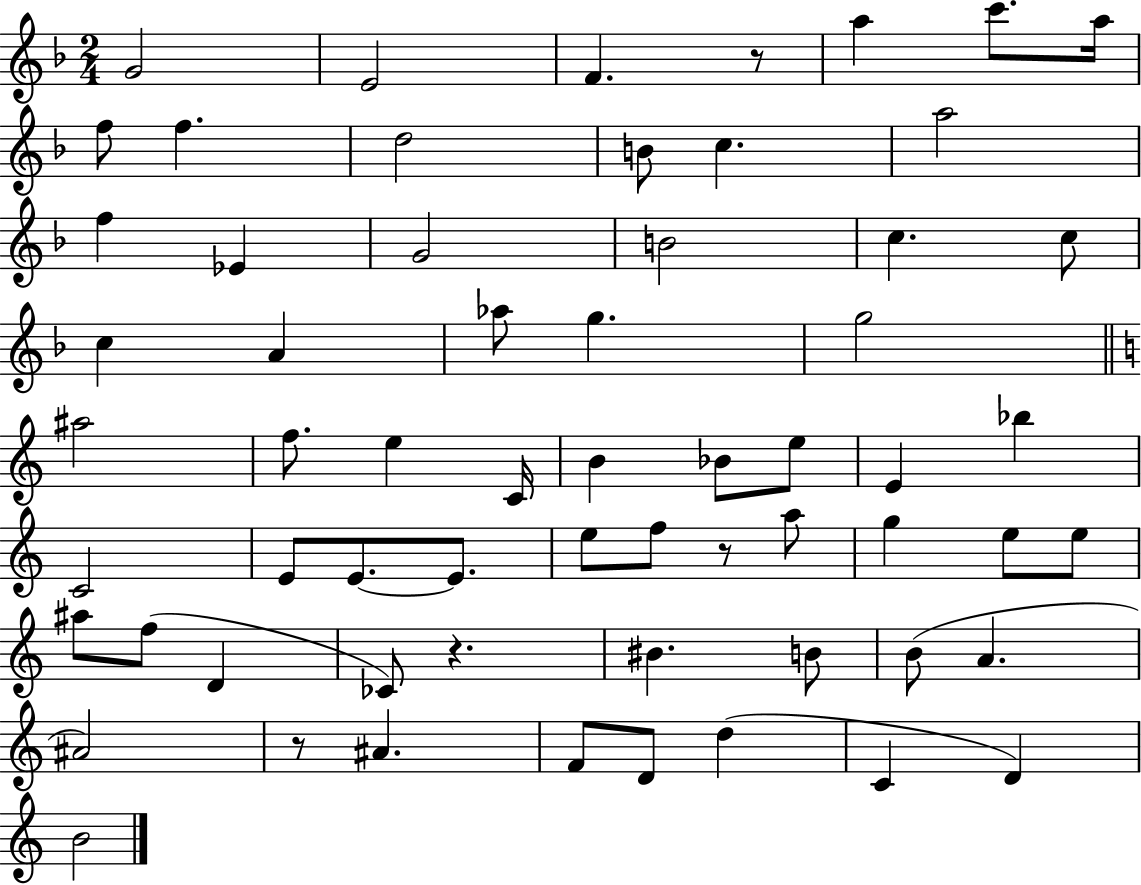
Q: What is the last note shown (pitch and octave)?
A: B4